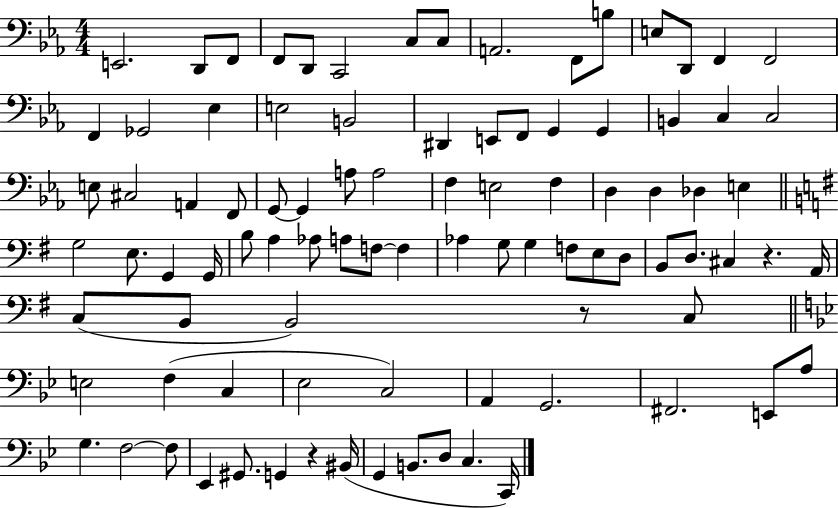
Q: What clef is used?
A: bass